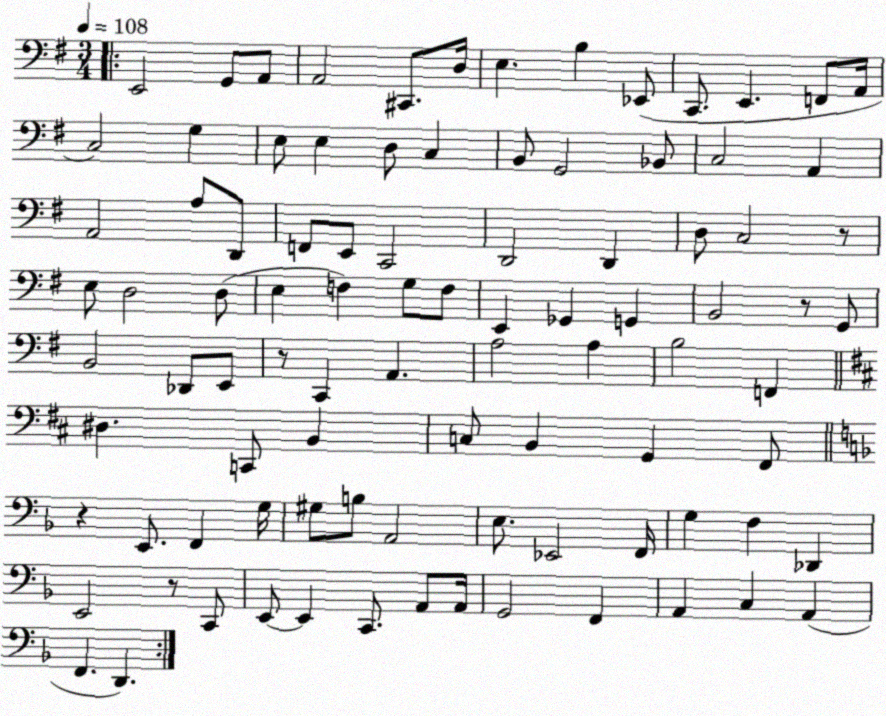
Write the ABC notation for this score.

X:1
T:
M:3/4
L:1/8
Q:1/4=108
K:G clef=bass
|: E,,4 G,, A,, | A,,4 ^C,,3/2 D,/2 | E,3 B,2 (_E,, | C,,3/2 E,,3 =F,, A,,/2 |
C,4) G,2 | E, E,2 D, C,2 | B,, G,,4 _B,, | C,4 A,,2 |
A,,4 A, D,, | =F,, E,, C,,4 | D,,4 D,,2 | D, C,4 z |
E, D,4 (D, | E,2 =F,2) G, =F, | E,,2 _G,,2 =G,,2 | B,,4 z G,, |
B,,4 _D,, E,, | z C,,2 A,,3 | A,4 A,2 | B,4 =F,,2 ||
K:D clef=bass
^D,3 =C,, B,,2 | =C, B,,2 G,,2 F,, ||
K:Dm clef=bass
z2 E,,3/2 F,,2 G,/2 | ^G, =B, A,,4 | E,3/2 _E,,4 F,,/2 | G,2 F,2 _D,,2 |
E,,4 z C,, | E,,- E,,2 C,,3/2 A,, A,,/2 | G,,4 F,,2 | A,,2 C,2 (A,,2 |
F,,3 D,,3) :|